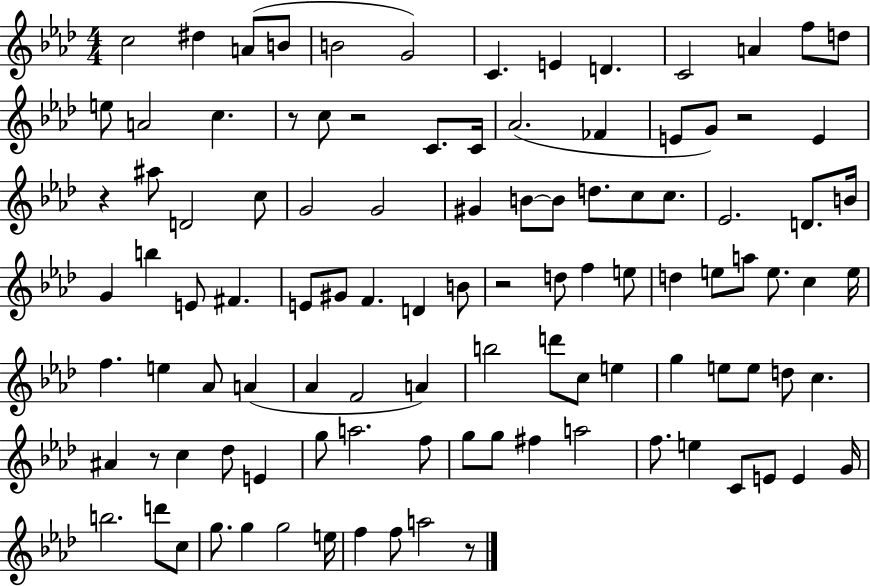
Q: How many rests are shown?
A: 7